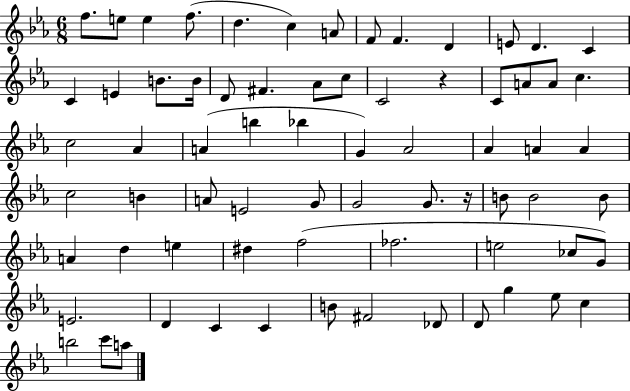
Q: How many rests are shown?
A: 2